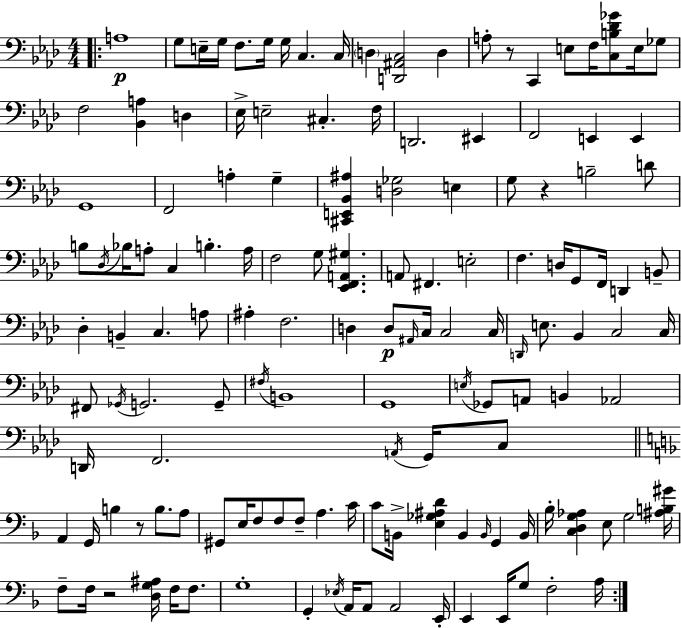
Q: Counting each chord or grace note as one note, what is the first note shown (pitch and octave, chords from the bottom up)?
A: A3